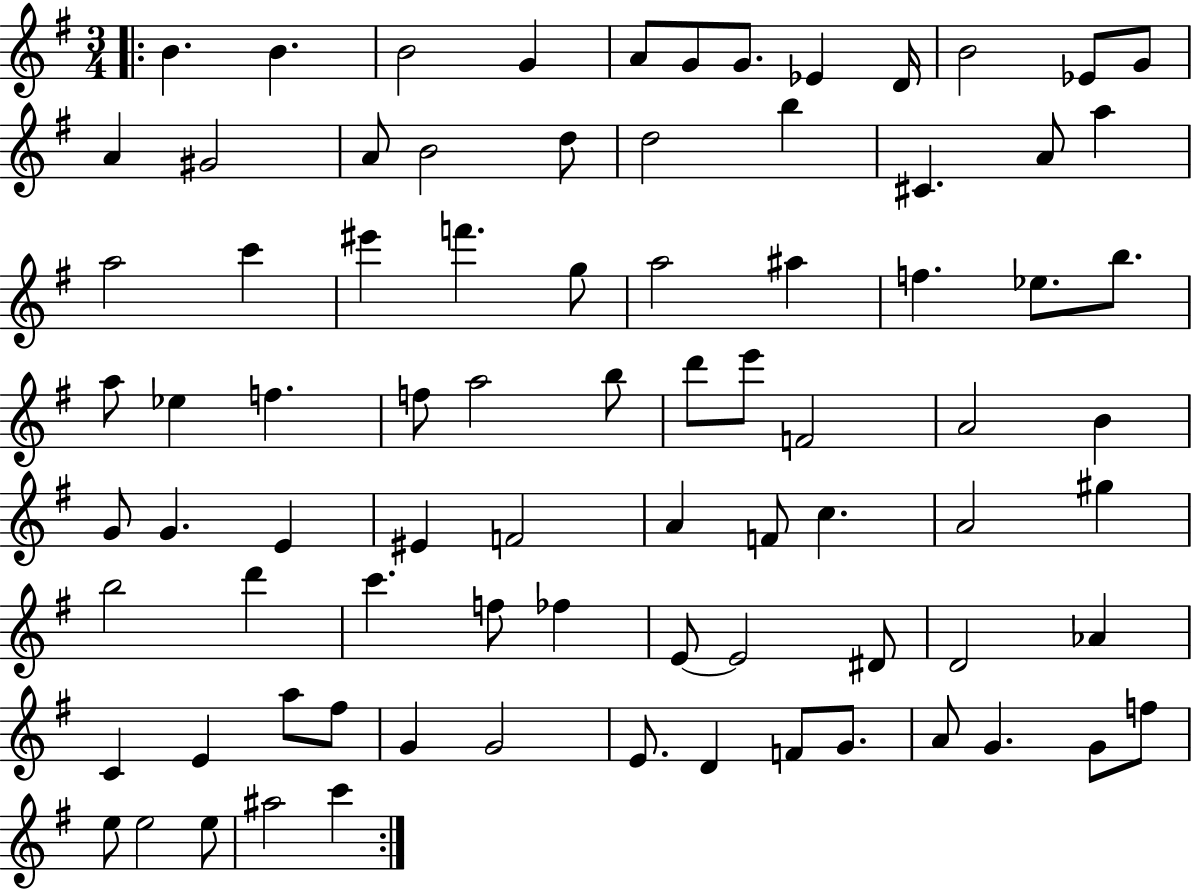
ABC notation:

X:1
T:
M:3/4
L:1/8
K:G
|: B3 B3 | B4 G2 | A G G3/2 _E2 D/2 | B4 _E G |
A2 ^G4 | A B4 d | d4 b2 | ^C3 A a2 |
a4 c'2 | ^e'2 =f'3 g | a4 ^a2 | =f3 _e3/2 b3/2 |
a _e2 =f3 | =f a4 b | d' e' =F4 | A4 B2 |
G G3 E2 | ^E2 =F4 | A2 =F c3 | A4 ^g2 |
b4 d'2 | c'3 =f _f2 | E- E4 ^D | D4 _A2 |
C2 E2 a f | G2 G4 | E3/2 D2 =F G3/2 | A G3 G =f |
e e4 e | ^a4 c'2 :|